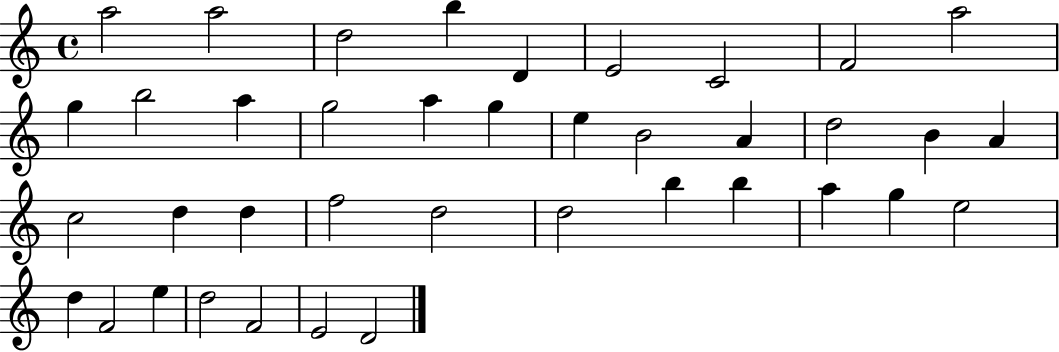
A5/h A5/h D5/h B5/q D4/q E4/h C4/h F4/h A5/h G5/q B5/h A5/q G5/h A5/q G5/q E5/q B4/h A4/q D5/h B4/q A4/q C5/h D5/q D5/q F5/h D5/h D5/h B5/q B5/q A5/q G5/q E5/h D5/q F4/h E5/q D5/h F4/h E4/h D4/h